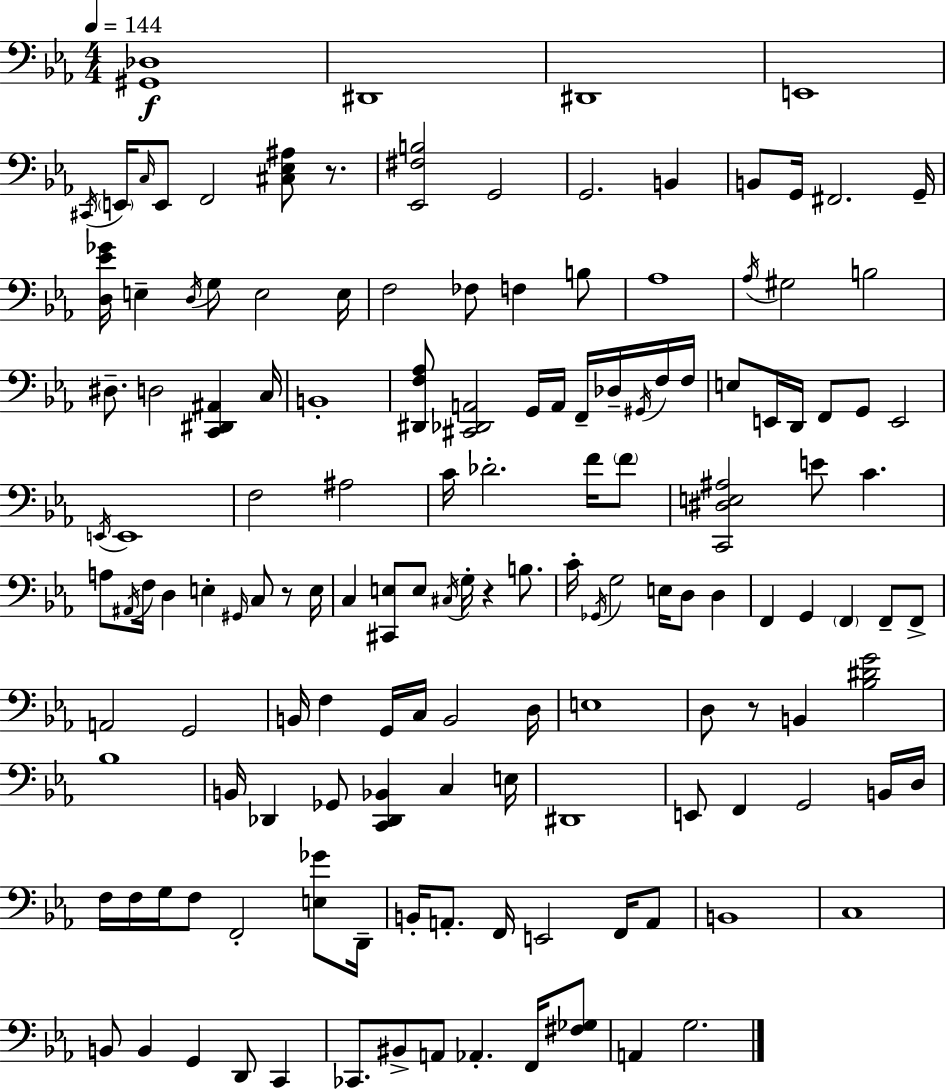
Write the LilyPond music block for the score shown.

{
  \clef bass
  \numericTimeSignature
  \time 4/4
  \key c \minor
  \tempo 4 = 144
  <gis, des>1\f | dis,1 | dis,1 | e,1 | \break \acciaccatura { cis,16 } \parenthesize e,16 \grace { c16 } e,8 f,2 <cis ees ais>8 r8. | <ees, fis b>2 g,2 | g,2. b,4 | b,8 g,16 fis,2. g,16-- | \break <d ees' ges'>16 e4-- \acciaccatura { d16 } g8 e2 e16 | f2 fes8 f4 b8 | aes1 | \acciaccatura { aes16 } gis2 b2 | \break dis8.-- d2 <c, dis, ais,>4 c16 | b,1-. | <dis, f aes>8 <cis, des, a,>2 g,16 a,16 f,16-- des16-- \acciaccatura { gis,16 } f16 f16 | e8 e,16 d,16 f,8 g,8 e,2 | \break \acciaccatura { e,16 } e,1 | f2 ais2 | c'16 des'2.-. f'16 \parenthesize f'8 | <c, dis e ais>2 e'8 c'4. | \break a8 \acciaccatura { ais,16 } f16 d4 e4-. \grace { gis,16 } c8 r8 e16 | c4 <cis, e>8 e8 \acciaccatura { cis16 } g16-. r4 b8. | c'16-. \acciaccatura { ges,16 } g2 e16 d8 d4 | f,4 g,4 \parenthesize f,4 f,8-- f,8-> | \break a,2 g,2 | b,16 f4 g,16 c16 b,2 d16 | e1 | d8 r8 b,4 <bes dis' g'>2 | \break bes1 | b,16 des,4 ges,8 <c, des, bes,>4 c4 e16 | dis,1 | e,8 f,4 g,2 b,16 d16 | \break f16 f16 g16 f8 f,2-. <e ges'>8 d,16-- | b,16-. a,8.-. f,16 e,2 f,16 a,8 | b,1 | c1 | \break b,8 b,4 g,4 d,8 c,4 | ces,8. bis,8-> a,8 aes,4.-. f,16 <fis ges>8 | a,4 g2. | \bar "|."
}